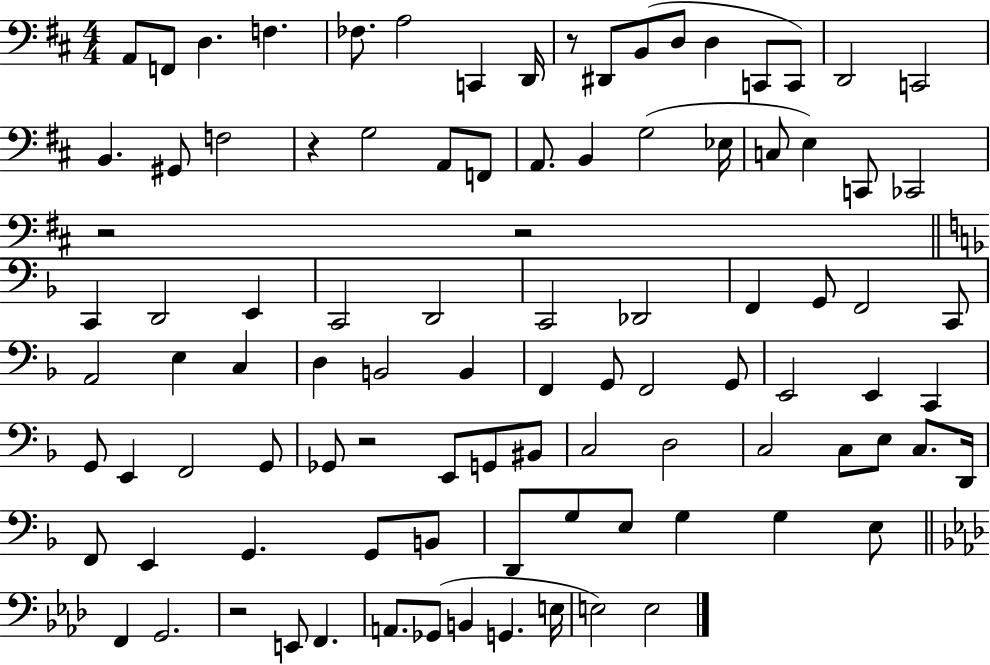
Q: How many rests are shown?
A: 6